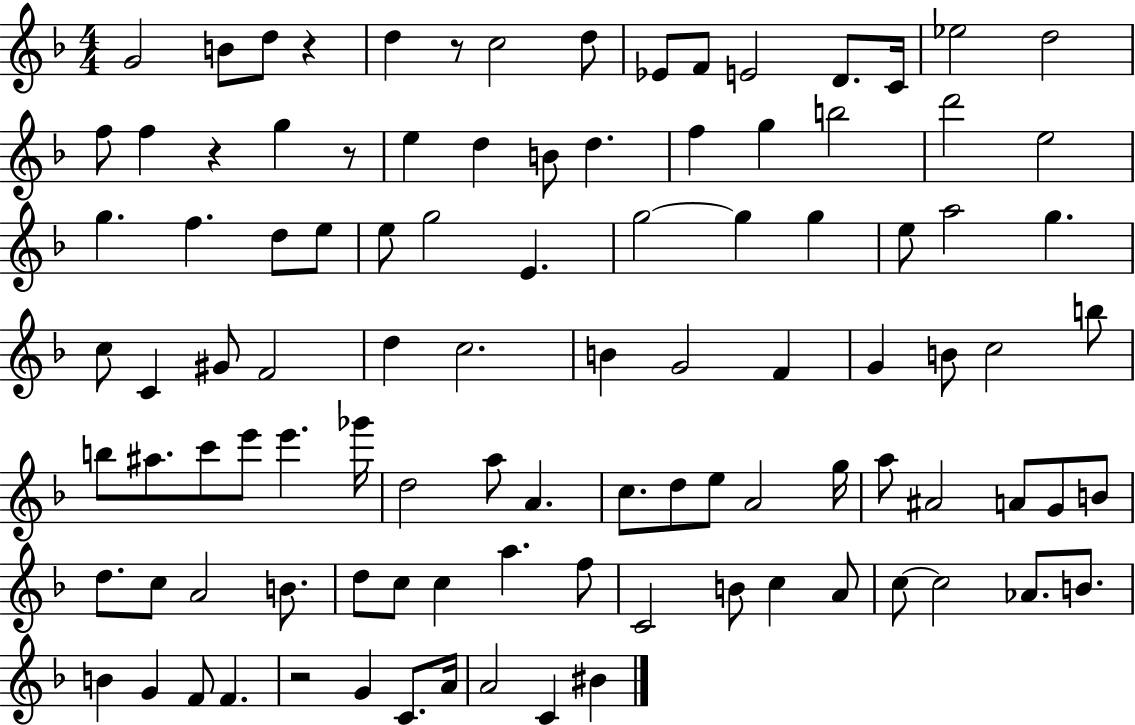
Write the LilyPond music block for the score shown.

{
  \clef treble
  \numericTimeSignature
  \time 4/4
  \key f \major
  g'2 b'8 d''8 r4 | d''4 r8 c''2 d''8 | ees'8 f'8 e'2 d'8. c'16 | ees''2 d''2 | \break f''8 f''4 r4 g''4 r8 | e''4 d''4 b'8 d''4. | f''4 g''4 b''2 | d'''2 e''2 | \break g''4. f''4. d''8 e''8 | e''8 g''2 e'4. | g''2~ g''4 g''4 | e''8 a''2 g''4. | \break c''8 c'4 gis'8 f'2 | d''4 c''2. | b'4 g'2 f'4 | g'4 b'8 c''2 b''8 | \break b''8 ais''8. c'''8 e'''8 e'''4. ges'''16 | d''2 a''8 a'4. | c''8. d''8 e''8 a'2 g''16 | a''8 ais'2 a'8 g'8 b'8 | \break d''8. c''8 a'2 b'8. | d''8 c''8 c''4 a''4. f''8 | c'2 b'8 c''4 a'8 | c''8~ c''2 aes'8. b'8. | \break b'4 g'4 f'8 f'4. | r2 g'4 c'8. a'16 | a'2 c'4 bis'4 | \bar "|."
}